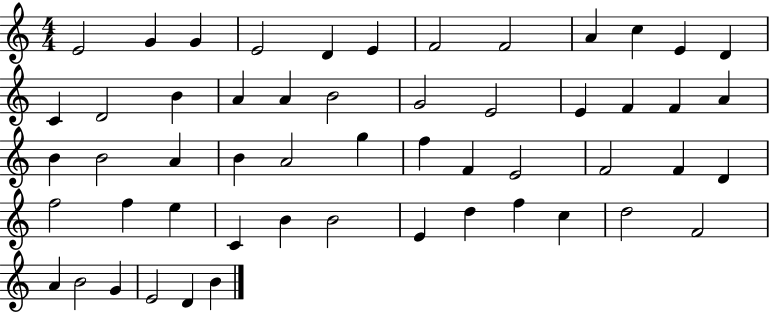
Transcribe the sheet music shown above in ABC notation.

X:1
T:
M:4/4
L:1/8
K:C
E4 G2 G2 | E4 D2 E2 | F4 F4 | A2 c2 E2 D2 |
C2 D4 B2 | A2 A2 B4 | G4 E4 | E2 F2 F2 A2 |
B2 B4 A2 | B2 A4 g2 | f2 F2 E4 | F4 F2 D2 |
f4 f2 e2 | C2 B2 B4 | E2 d2 f2 c2 | d4 F4 |
A2 B4 G2 | E4 D2 B2 |]